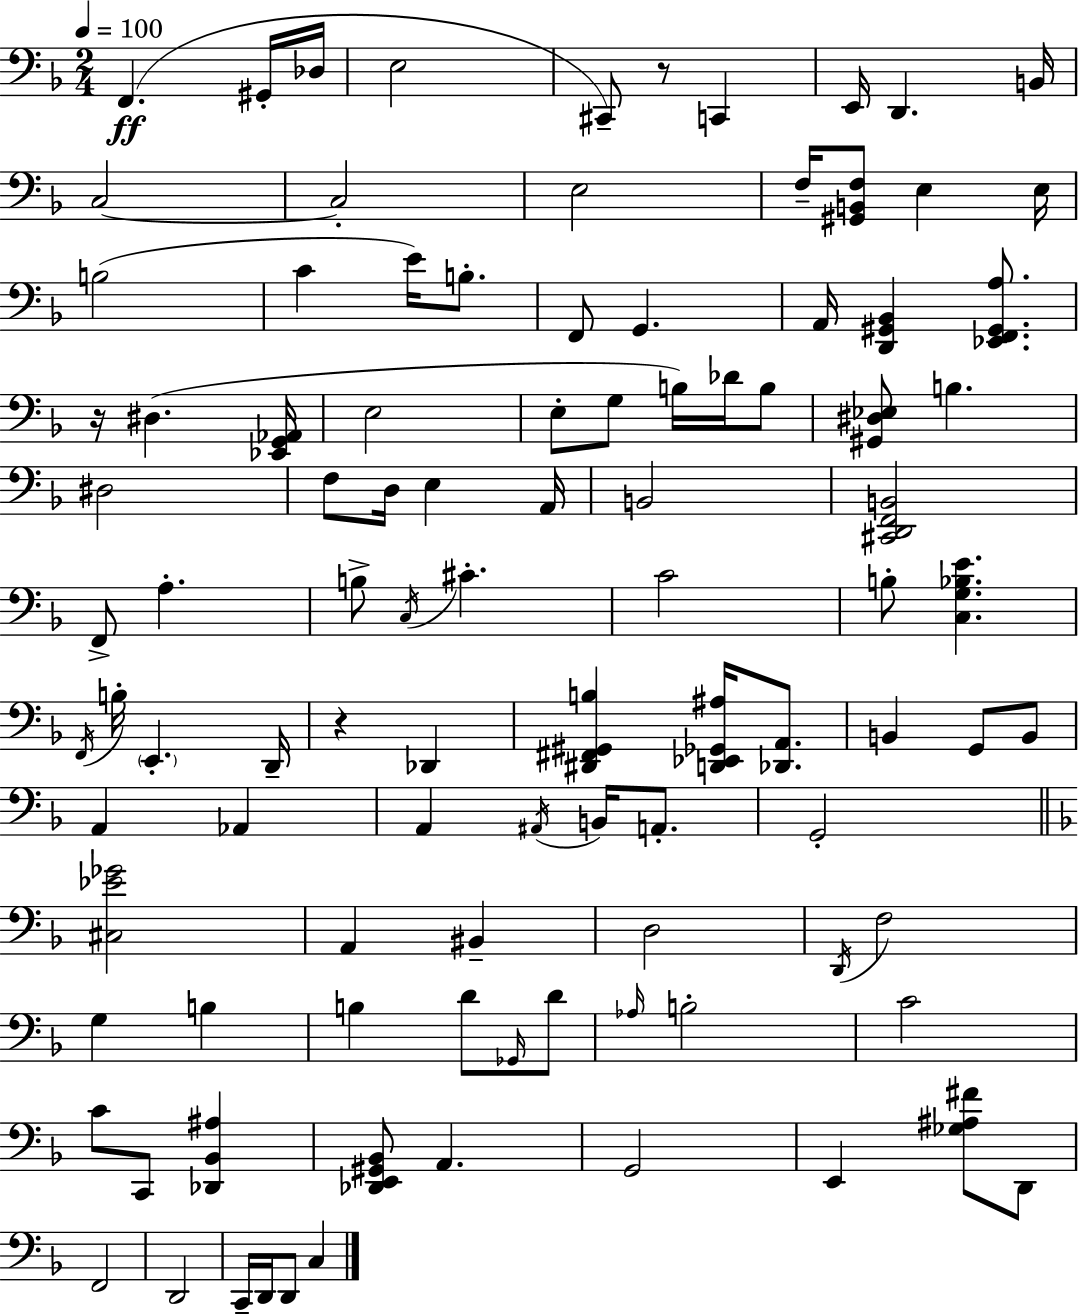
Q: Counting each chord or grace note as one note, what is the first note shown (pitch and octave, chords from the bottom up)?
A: F2